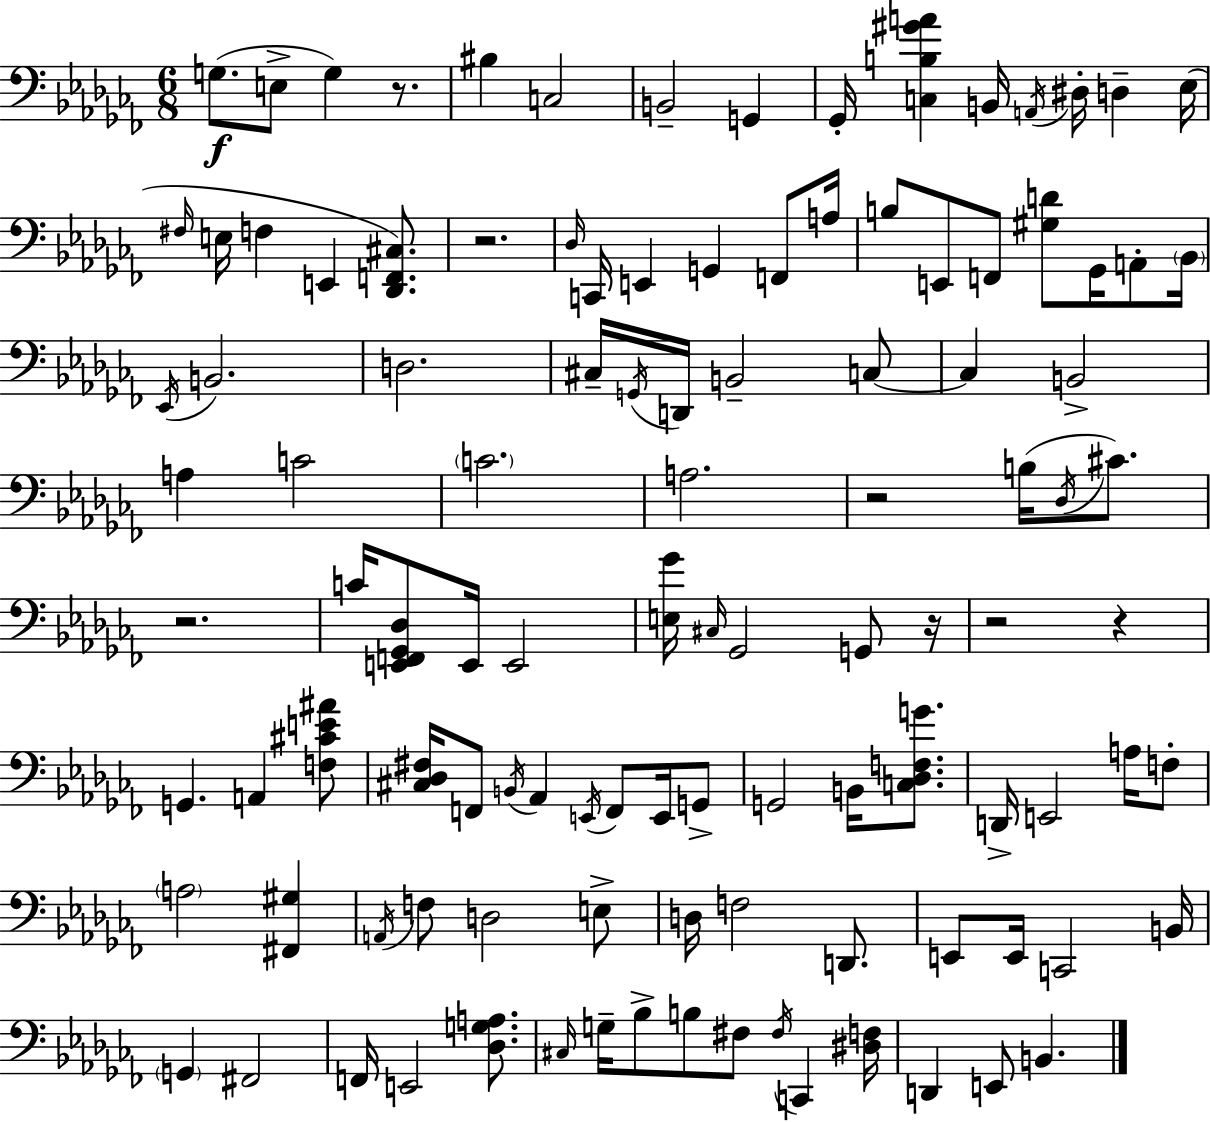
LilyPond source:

{
  \clef bass
  \numericTimeSignature
  \time 6/8
  \key aes \minor
  g8.(\f e8-> g4) r8. | bis4 c2 | b,2-- g,4 | ges,16-. <c b gis' a'>4 b,16 \acciaccatura { a,16 } dis16-. d4-- ees16( | \break \grace { fis16 } e16 f4 e,4 <des, f, cis>8.) | r2. | \grace { des16 } c,16 e,4 g,4 f,8 a16 | b8 e,8 f,8 <gis d'>8 ges,16 a,8-. \parenthesize bes,16 | \break \acciaccatura { ees,16 } b,2. | d2. | cis16-- \acciaccatura { g,16 } d,16 b,2-- c8~ | c4 b,2-> | \break a4 c'2 | \parenthesize c'2. | a2. | r2 b16( \acciaccatura { des16 } cis'8.) | \break r2. | c'16 <e, f, ges, des>8 e,16 e,2 | <e ges'>16 \grace { cis16 } ges,2 g,8 r16 | r2 r4 | \break g,4. a,4 <f cis' e' ais'>8 | <cis des fis>16 f,8 \acciaccatura { b,16 } aes,4 \acciaccatura { e,16 } f,8 e,16 g,8-> | g,2 b,16 <c des f g'>8. | d,16-> e,2 a16 f8-. | \break \parenthesize a2 <fis, gis>4 | \acciaccatura { a,16 } f8 d2 e8-> | d16 f2 d,8. | e,8 e,16 c,2 b,16 | \break \parenthesize g,4 fis,2 | f,16 e,2 <des g a>8. | \grace { cis16 } g16-- bes8-> b8 fis8 \acciaccatura { fis16 } c,4 <dis f>16 | d,4 e,8 b,4. | \break \bar "|."
}